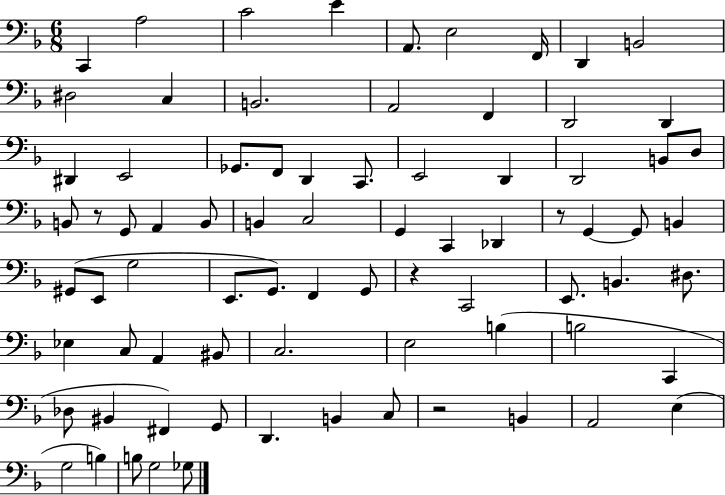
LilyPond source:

{
  \clef bass
  \numericTimeSignature
  \time 6/8
  \key f \major
  c,4 a2 | c'2 e'4 | a,8. e2 f,16 | d,4 b,2 | \break dis2 c4 | b,2. | a,2 f,4 | d,2 d,4 | \break dis,4 e,2 | ges,8. f,8 d,4 c,8. | e,2 d,4 | d,2 b,8 d8 | \break b,8 r8 g,8 a,4 b,8 | b,4 c2 | g,4 c,4 des,4 | r8 g,4~ g,8 b,4 | \break gis,8( e,8 g2 | e,8. g,8.) f,4 g,8 | r4 c,2 | e,8. b,4. dis8. | \break ees4 c8 a,4 bis,8 | c2. | e2 b4( | b2 c,4 | \break des8 bis,4 fis,4) g,8 | d,4. b,4 c8 | r2 b,4 | a,2 e4( | \break g2 b4) | b8 g2 ges8 | \bar "|."
}